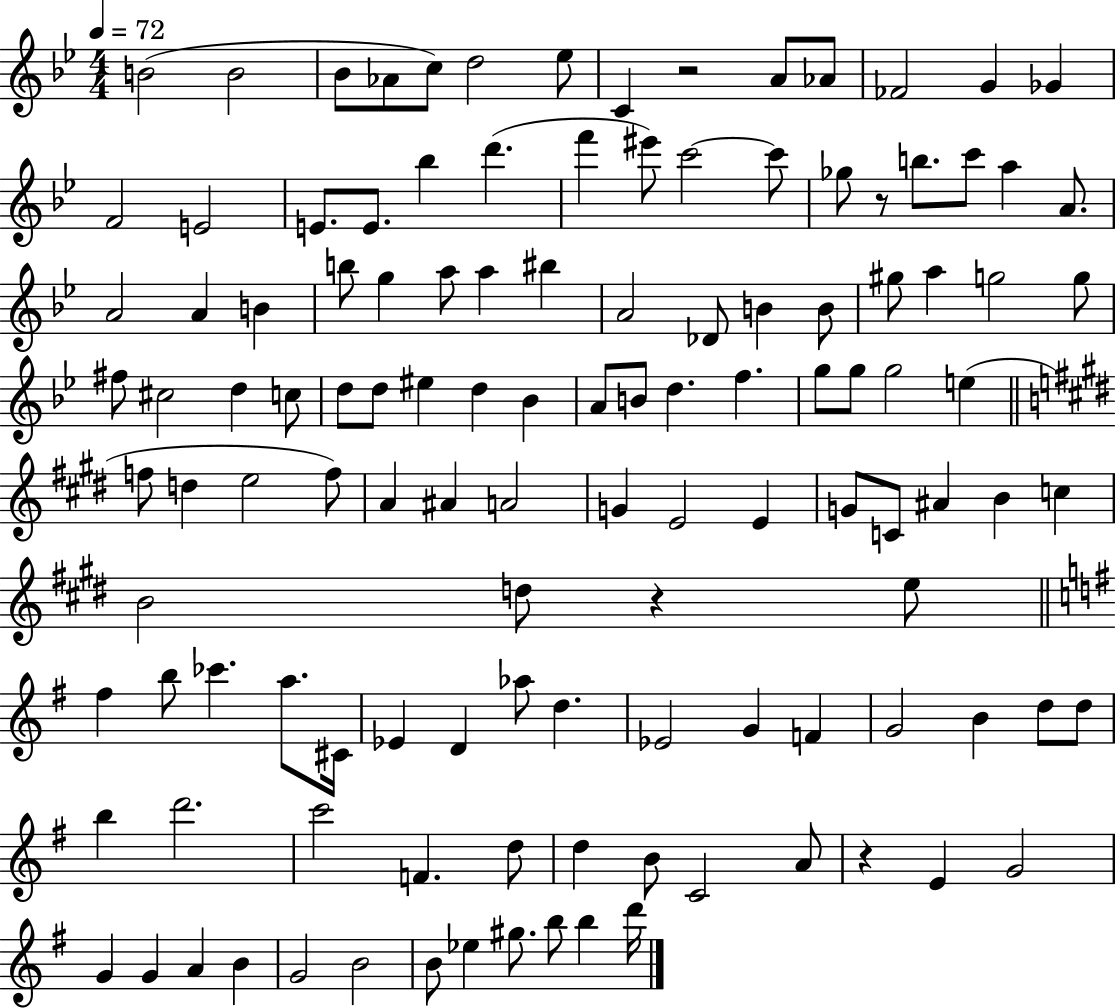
{
  \clef treble
  \numericTimeSignature
  \time 4/4
  \key bes \major
  \tempo 4 = 72
  b'2( b'2 | bes'8 aes'8 c''8) d''2 ees''8 | c'4 r2 a'8 aes'8 | fes'2 g'4 ges'4 | \break f'2 e'2 | e'8. e'8. bes''4 d'''4.( | f'''4 eis'''8) c'''2~ c'''8 | ges''8 r8 b''8. c'''8 a''4 a'8. | \break a'2 a'4 b'4 | b''8 g''4 a''8 a''4 bis''4 | a'2 des'8 b'4 b'8 | gis''8 a''4 g''2 g''8 | \break fis''8 cis''2 d''4 c''8 | d''8 d''8 eis''4 d''4 bes'4 | a'8 b'8 d''4. f''4. | g''8 g''8 g''2 e''4( | \break \bar "||" \break \key e \major f''8 d''4 e''2 f''8) | a'4 ais'4 a'2 | g'4 e'2 e'4 | g'8 c'8 ais'4 b'4 c''4 | \break b'2 d''8 r4 e''8 | \bar "||" \break \key e \minor fis''4 b''8 ces'''4. a''8. cis'16 | ees'4 d'4 aes''8 d''4. | ees'2 g'4 f'4 | g'2 b'4 d''8 d''8 | \break b''4 d'''2. | c'''2 f'4. d''8 | d''4 b'8 c'2 a'8 | r4 e'4 g'2 | \break g'4 g'4 a'4 b'4 | g'2 b'2 | b'8 ees''4 gis''8. b''8 b''4 d'''16 | \bar "|."
}